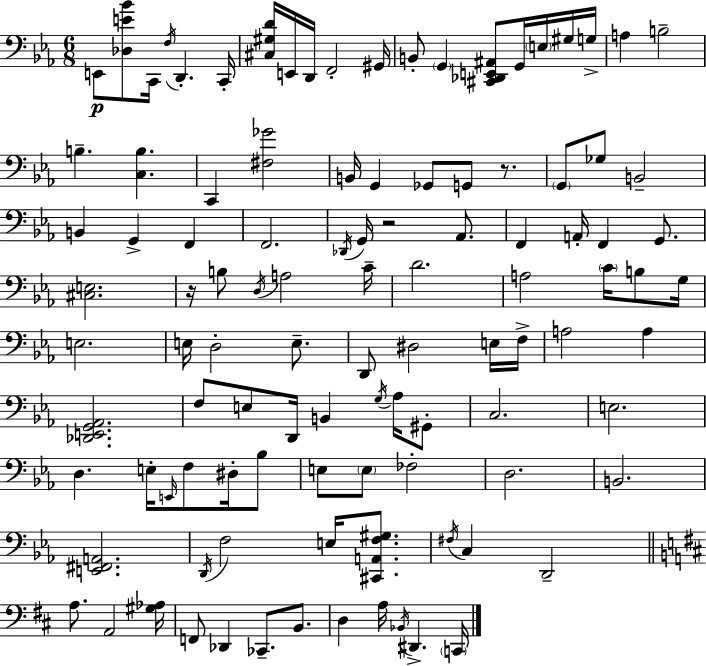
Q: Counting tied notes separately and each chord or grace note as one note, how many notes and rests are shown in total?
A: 106